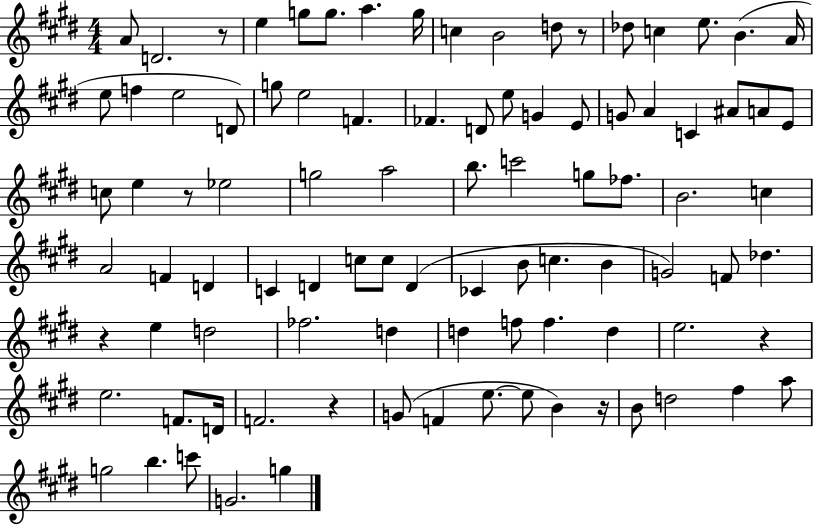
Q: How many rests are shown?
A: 7